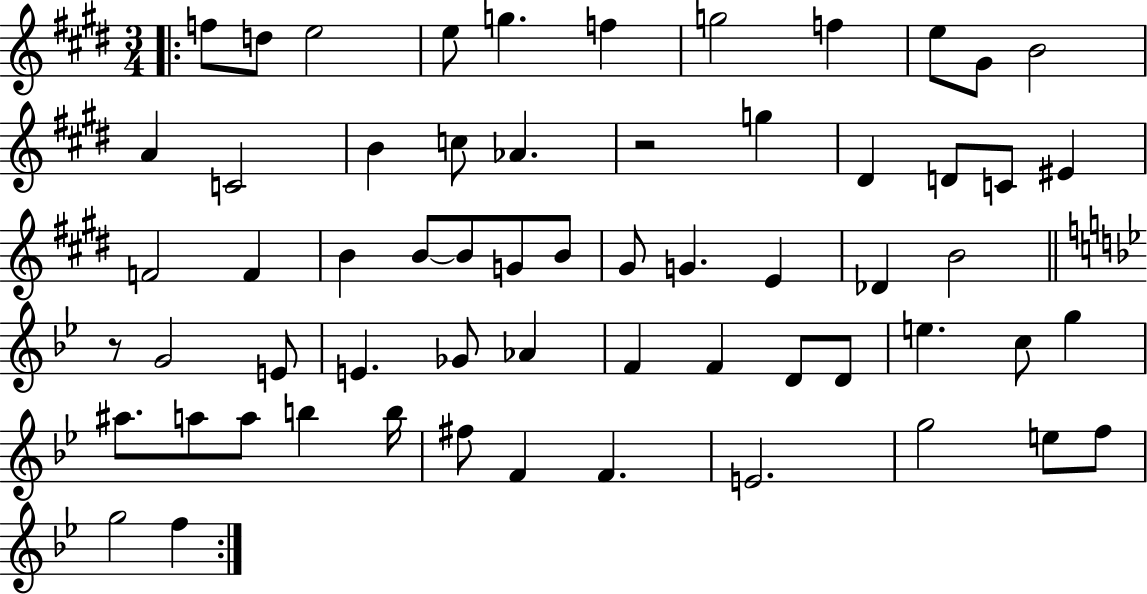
X:1
T:
M:3/4
L:1/8
K:E
|: =f =d e4 | e =g3 =f2 | =g4 =f2 | e G B4 |
A2 =C4 | B2 =c _A3 | z4 =g2 | D2 =D =C ^E2 |
=F4 =F2 | B2 B- B =G B | G =G3 E2 | _D2 B4 ||
K:Bb
z G4 =E | =E3 _G _A2 | F2 F2 D D | =e3 c g2 |
^a3/2 =a =a =b2 =b/2 | ^f =F2 =F3 | =E6 | g4 =e f |
g4 f2 :|